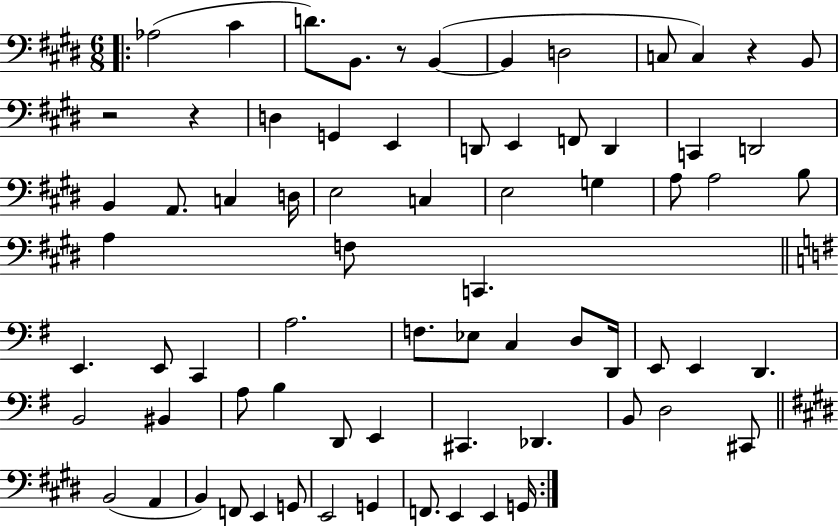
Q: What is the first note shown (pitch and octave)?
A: Ab3